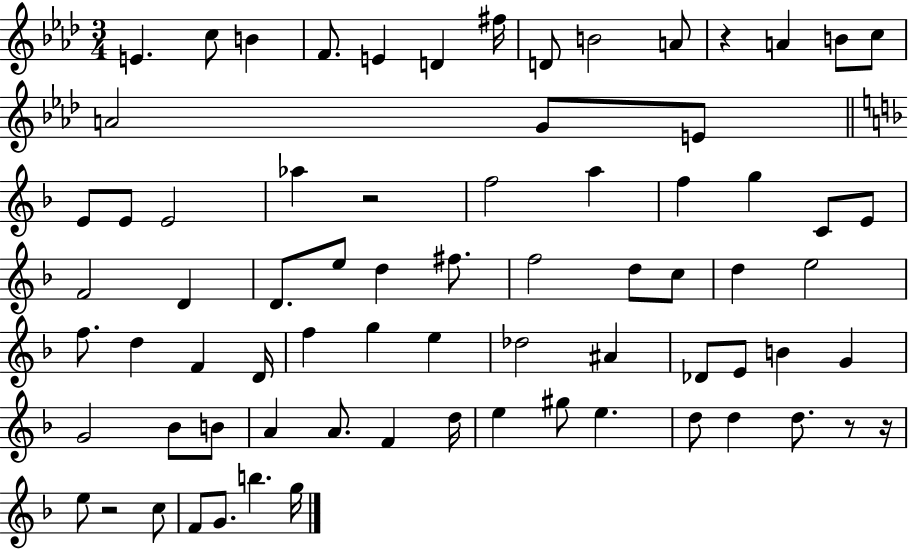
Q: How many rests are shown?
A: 5